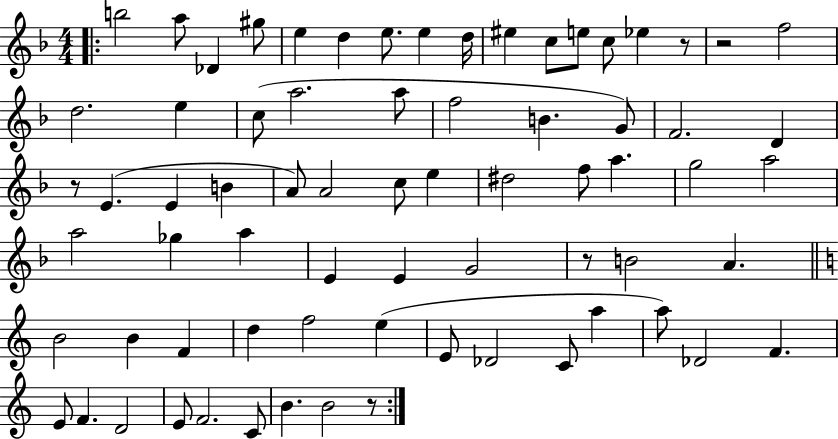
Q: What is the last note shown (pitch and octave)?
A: B4